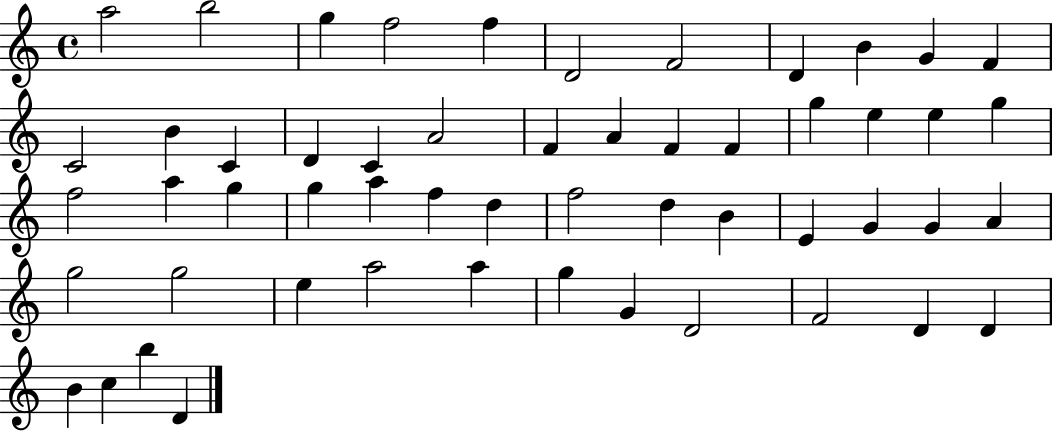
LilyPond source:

{
  \clef treble
  \time 4/4
  \defaultTimeSignature
  \key c \major
  a''2 b''2 | g''4 f''2 f''4 | d'2 f'2 | d'4 b'4 g'4 f'4 | \break c'2 b'4 c'4 | d'4 c'4 a'2 | f'4 a'4 f'4 f'4 | g''4 e''4 e''4 g''4 | \break f''2 a''4 g''4 | g''4 a''4 f''4 d''4 | f''2 d''4 b'4 | e'4 g'4 g'4 a'4 | \break g''2 g''2 | e''4 a''2 a''4 | g''4 g'4 d'2 | f'2 d'4 d'4 | \break b'4 c''4 b''4 d'4 | \bar "|."
}